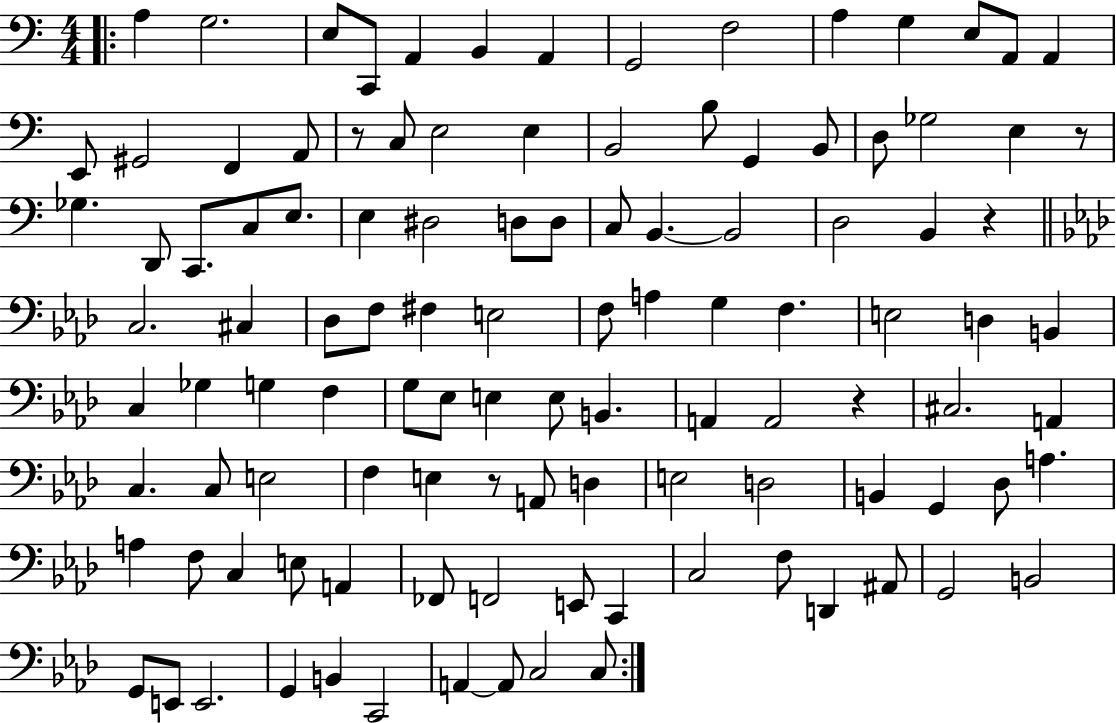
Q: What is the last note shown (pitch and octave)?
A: C3